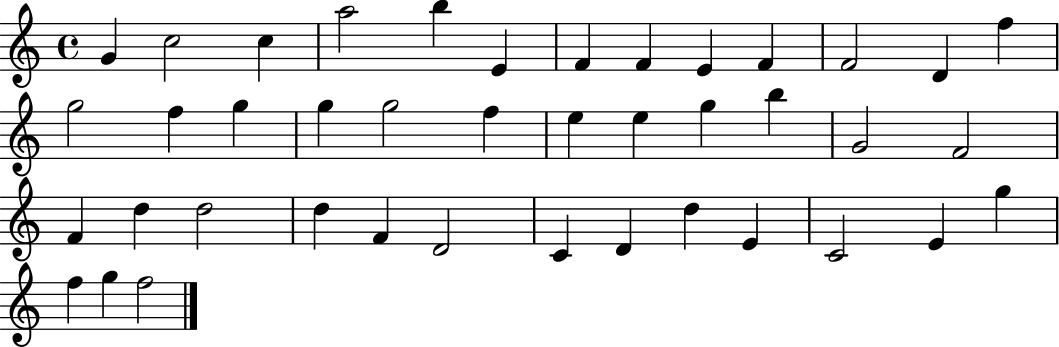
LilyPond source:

{
  \clef treble
  \time 4/4
  \defaultTimeSignature
  \key c \major
  g'4 c''2 c''4 | a''2 b''4 e'4 | f'4 f'4 e'4 f'4 | f'2 d'4 f''4 | \break g''2 f''4 g''4 | g''4 g''2 f''4 | e''4 e''4 g''4 b''4 | g'2 f'2 | \break f'4 d''4 d''2 | d''4 f'4 d'2 | c'4 d'4 d''4 e'4 | c'2 e'4 g''4 | \break f''4 g''4 f''2 | \bar "|."
}